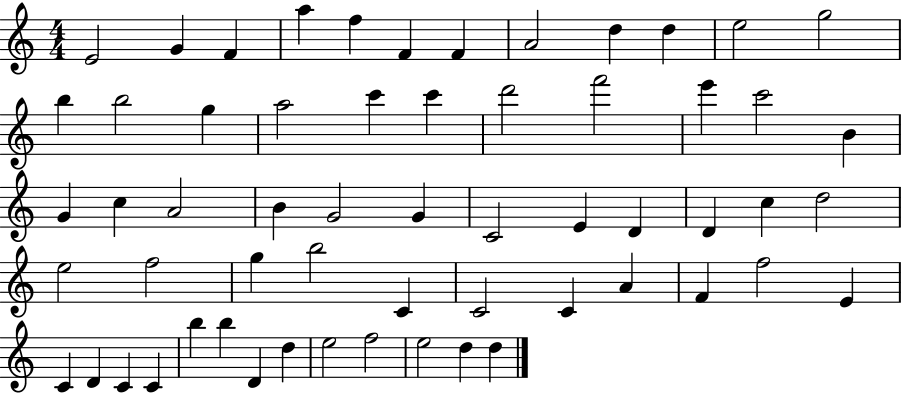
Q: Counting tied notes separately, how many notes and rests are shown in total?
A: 59